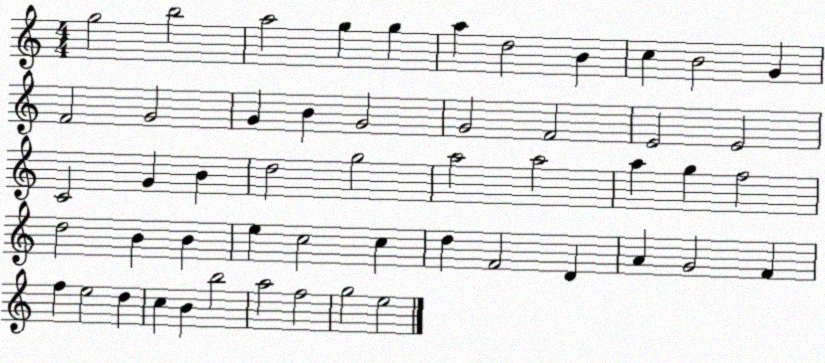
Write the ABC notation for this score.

X:1
T:
M:4/4
L:1/8
K:C
g4 b4 | a4 g2 g2 | a2 d4 B2 | c2 B4 G2 |
F4 G4 | G2 B2 G4 | G4 F4 | E4 E4 |
C4 G2 B2 | d4 g4 | a4 a4 | a2 g2 f4 |
d4 B2 B2 | e2 c4 c2 | d2 F4 D2 | A2 G4 F2 |
f2 e4 d2 | c2 B2 b4 | a4 f4 | g4 e4 |]